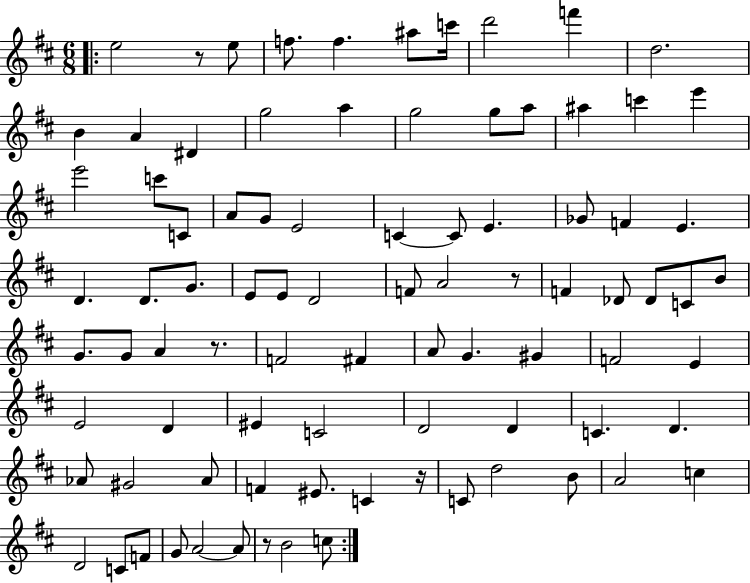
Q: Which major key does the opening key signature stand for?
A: D major